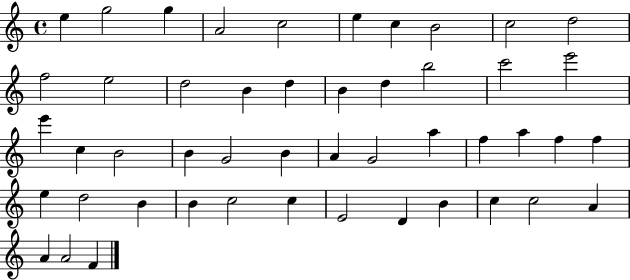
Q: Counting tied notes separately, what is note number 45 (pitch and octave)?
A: A4